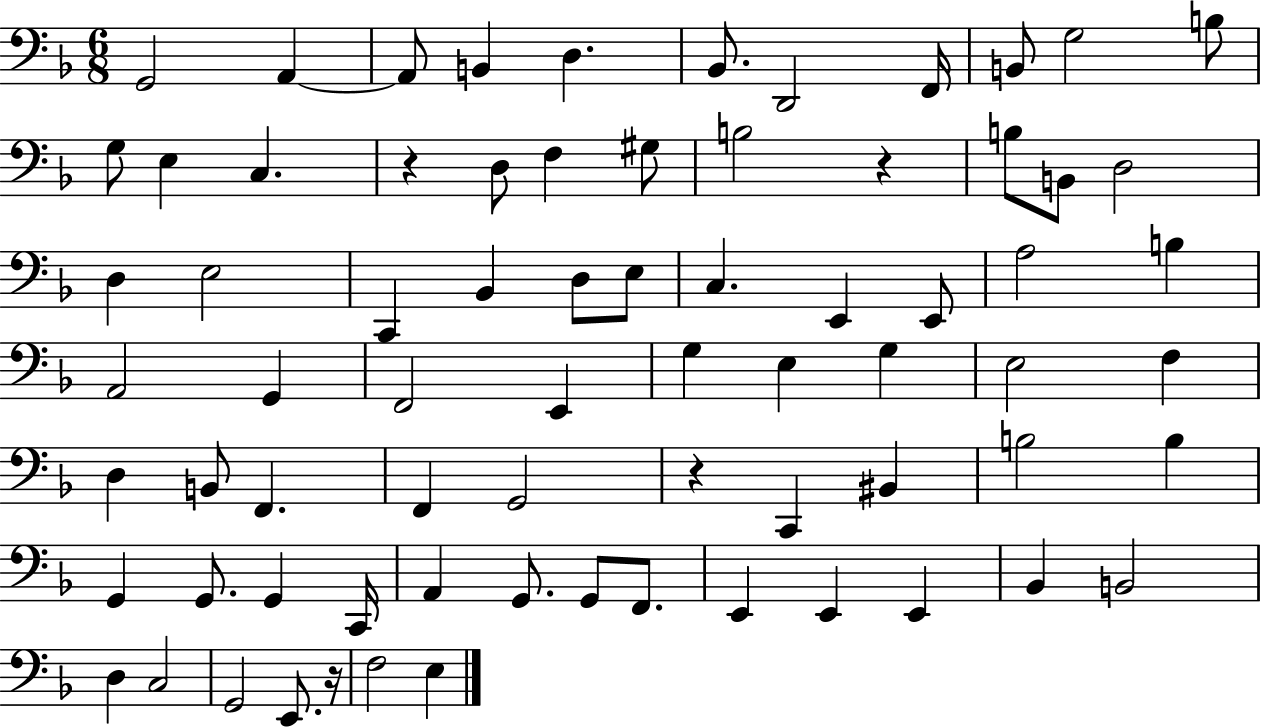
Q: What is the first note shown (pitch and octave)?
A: G2